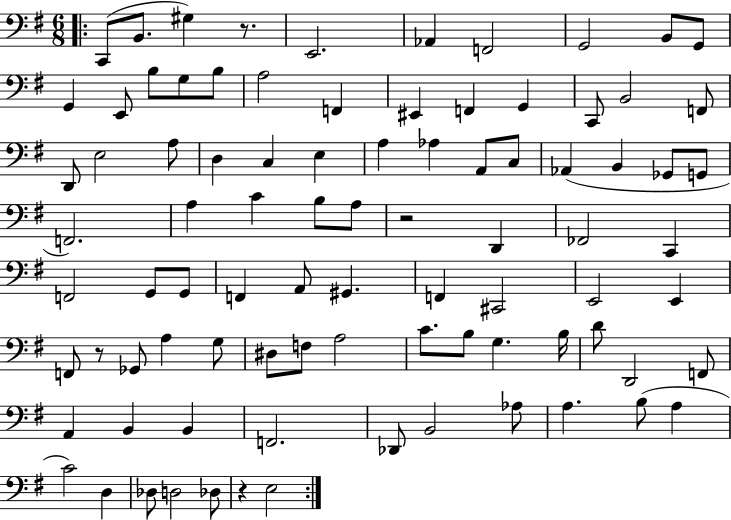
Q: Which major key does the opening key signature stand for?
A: G major